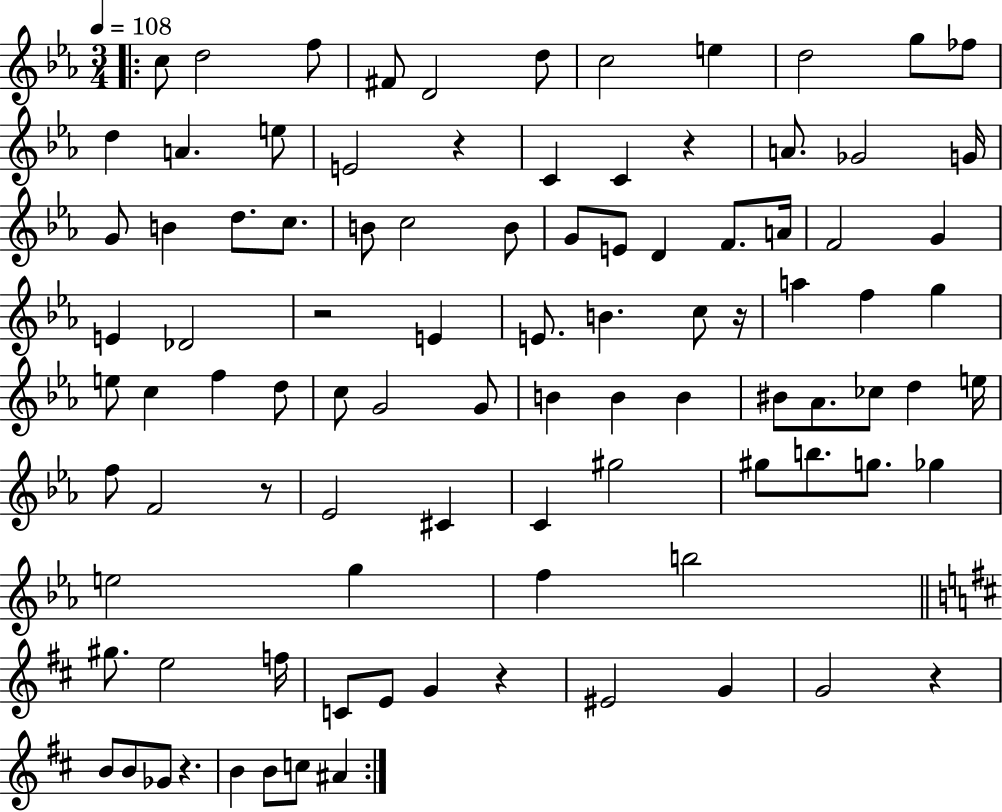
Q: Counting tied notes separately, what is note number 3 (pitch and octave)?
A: F5